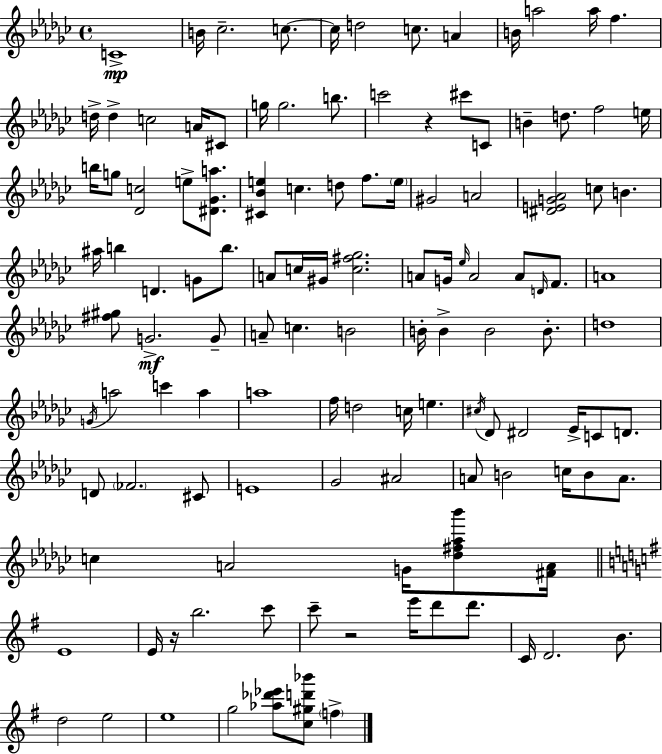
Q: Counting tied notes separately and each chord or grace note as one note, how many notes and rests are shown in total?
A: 122